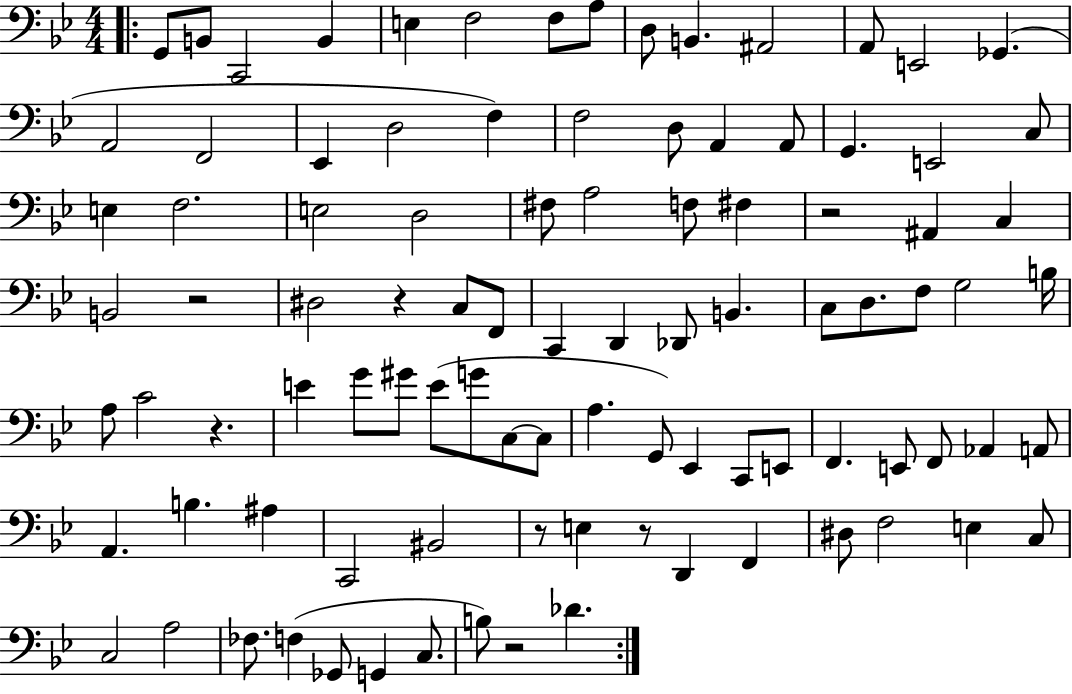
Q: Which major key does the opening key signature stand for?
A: Bb major